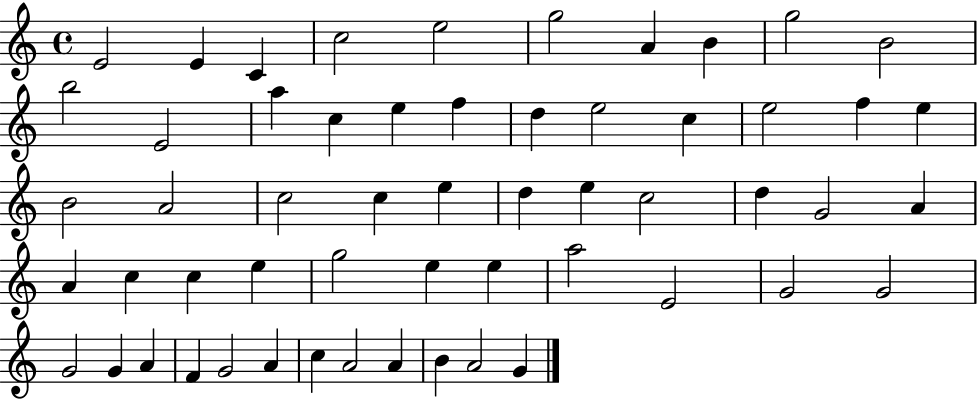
X:1
T:
M:C
L:1/8
K:C
E4 E2 C2 | c4 e4 | g4 A2 B2 | g4 B4 |
b4 E4 | a2 c2 e2 f2 | d2 e4 c2 | e4 f2 e2 |
B4 A4 | c4 c2 e2 | d2 e2 c4 | d2 G4 A2 |
A2 c2 c2 e2 | g4 e2 e2 | a4 E4 | G4 G4 |
G4 G2 A2 | F2 G4 A2 | c2 A4 A2 | B2 A4 G2 |]